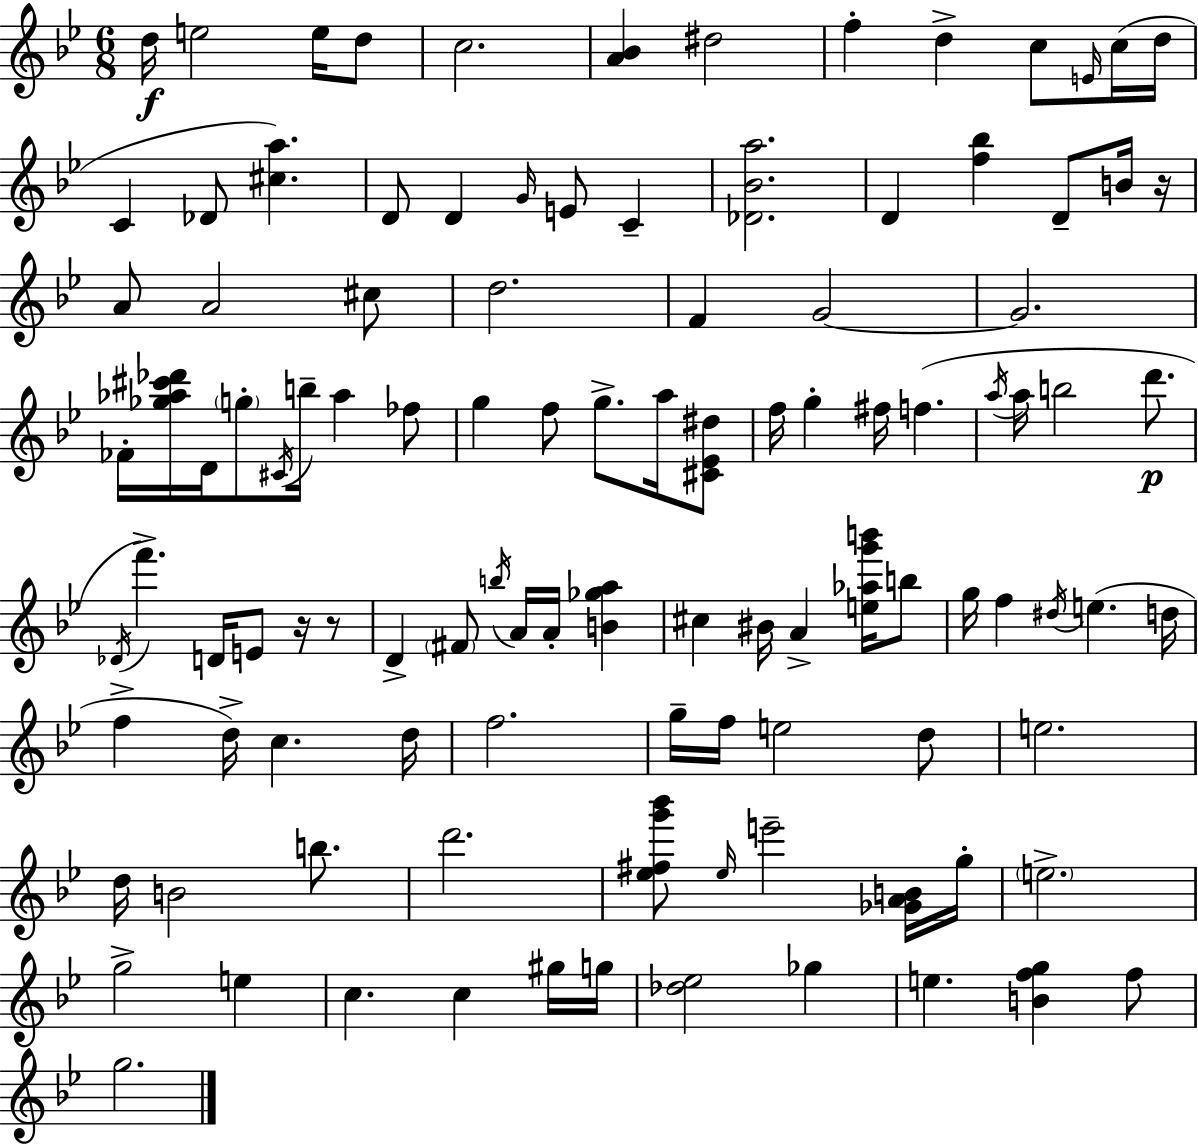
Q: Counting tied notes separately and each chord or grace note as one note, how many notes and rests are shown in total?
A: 109